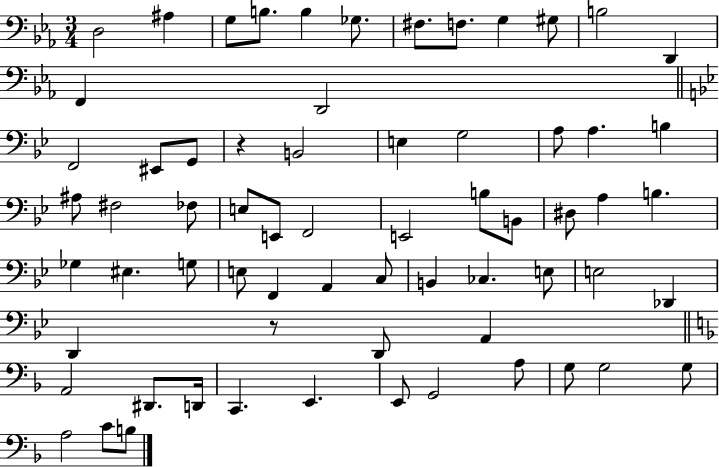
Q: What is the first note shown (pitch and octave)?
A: D3